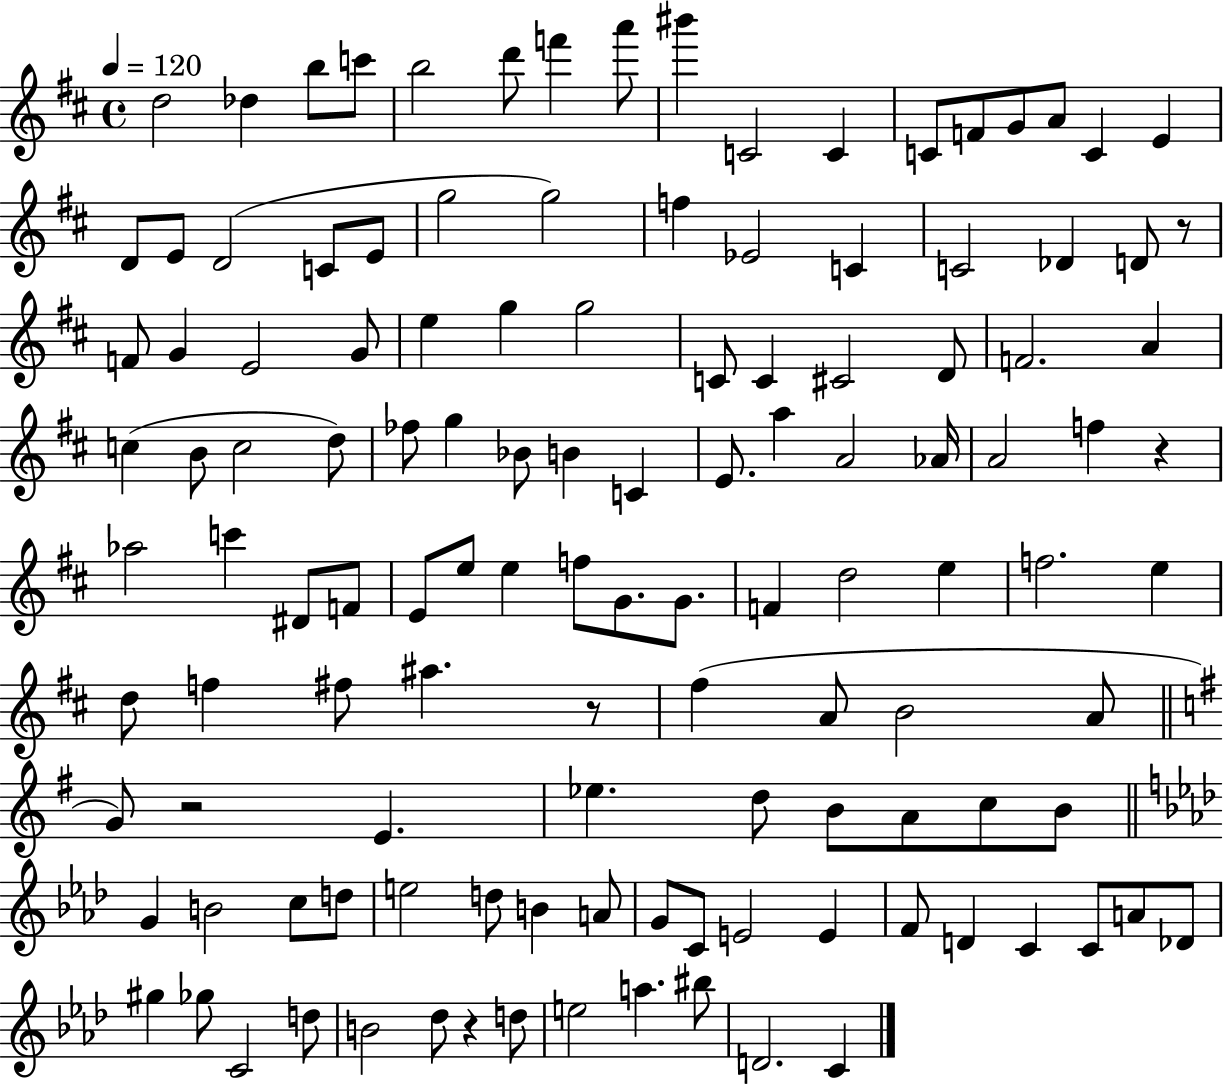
{
  \clef treble
  \time 4/4
  \defaultTimeSignature
  \key d \major
  \tempo 4 = 120
  d''2 des''4 b''8 c'''8 | b''2 d'''8 f'''4 a'''8 | bis'''4 c'2 c'4 | c'8 f'8 g'8 a'8 c'4 e'4 | \break d'8 e'8 d'2( c'8 e'8 | g''2 g''2) | f''4 ees'2 c'4 | c'2 des'4 d'8 r8 | \break f'8 g'4 e'2 g'8 | e''4 g''4 g''2 | c'8 c'4 cis'2 d'8 | f'2. a'4 | \break c''4( b'8 c''2 d''8) | fes''8 g''4 bes'8 b'4 c'4 | e'8. a''4 a'2 aes'16 | a'2 f''4 r4 | \break aes''2 c'''4 dis'8 f'8 | e'8 e''8 e''4 f''8 g'8. g'8. | f'4 d''2 e''4 | f''2. e''4 | \break d''8 f''4 fis''8 ais''4. r8 | fis''4( a'8 b'2 a'8 | \bar "||" \break \key g \major g'8) r2 e'4. | ees''4. d''8 b'8 a'8 c''8 b'8 | \bar "||" \break \key f \minor g'4 b'2 c''8 d''8 | e''2 d''8 b'4 a'8 | g'8 c'8 e'2 e'4 | f'8 d'4 c'4 c'8 a'8 des'8 | \break gis''4 ges''8 c'2 d''8 | b'2 des''8 r4 d''8 | e''2 a''4. bis''8 | d'2. c'4 | \break \bar "|."
}